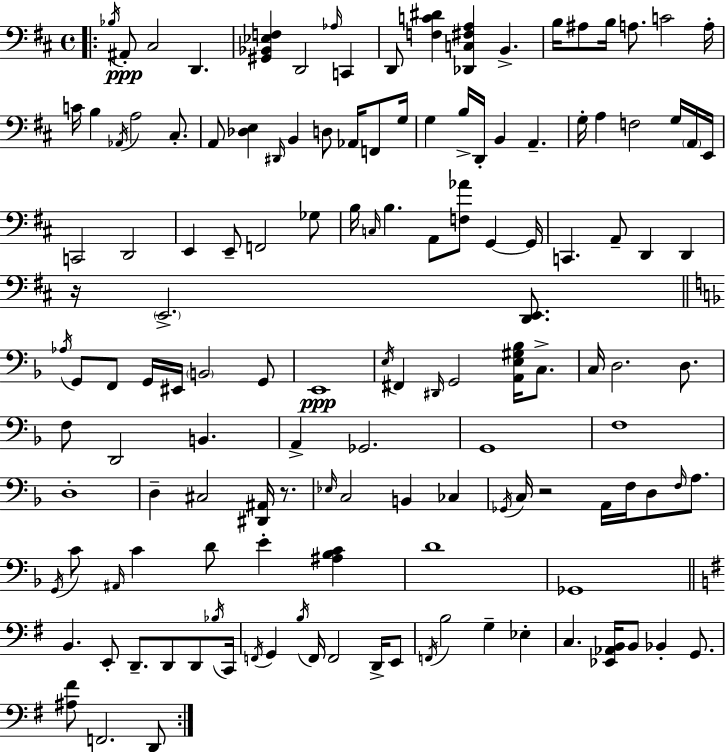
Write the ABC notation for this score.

X:1
T:
M:C
L:1/8
K:D clef=bass
|: {/_B,/2} !ppp!.^A,, C,4 D,,3 | [^G,,_B,,_E,=F,]2 D,,4 {_A,/2} =C,,2 | D,, [=F,=C^D]2 [_D,,=C,^F,A,]2 !accent!B,,3 | B,/2 ^A, B,/2 =A,3/2 =C4 .=A,/2 |
=C/2 B,2 {/_A,,/2} =A,4 .^C,3/2 | A,, [_D,E,]2 {^D,,/2} B,,2 =D, _A,,/2 =F,, G,/2 | G,2 !accent!B,/2 .D,,/2 B,,2 !tenuto!A,,3 | .G,/2 A,2 =F,4 G,/2 A,,/2 E,,/2 |
=C,,4 D,,4 | E,,2 !tenuto!E,, =F,,4 _G, | B,/2 {=C,/2} B,3 A,, [=F,_A] G,,2- G,,/2 | =C,,3 !tenuto!A,, D,,2 D,,2 |
z/2 !accent!E,,6 [D,,E,,]3/2 ||
K:F clef=bass
{/_A,/2} G,, F,, G,,/2 ^E,,/2 =B,,4 G,, | !ppp!E,,8 | {/E,/2} ^F,,2 {^D,,/2} G,,4 [A,,E,^G,B,]/2 !accent!C,3/2 | C,/2 D,6 D,3/2 |
F, D,,4 =B,,3 | !accent!A,,2 _G,,6 | G,,8 | F,8 |
.D,8 | !tenuto!D,2 ^C,4 [^D,,^A,,]/2 z3/2 | {_E,/2} C,4 =B,,2 _C,2 | {/_G,,/2} C,/2 z4 A,,/2 F,/2 D, {F,/2} A,3/2 |
{/G,,/2} C {^A,,/2} C2 D .E2 [^A,B,C]2 | D8 | _G,,8 ||
K:G clef=bass
B,,3 .E,, !tenuto!D,,3/2 D,, D,, {/_B,/2} C,,/2 | {/=F,,/2} G,,2 {/B,/2} =F,,/2 =F,,4 !accent!D,,/2 E,, | {/=F,,/2} B,4 !tenuto!G,2 ._E,2 | C,3 [_E,,_A,,B,,]/2 B,, ._B,,2 G,,3/2 |
[^A,F] =F,,6 D,, :|